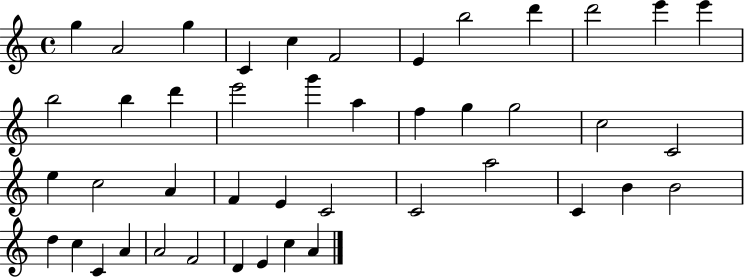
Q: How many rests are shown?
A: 0